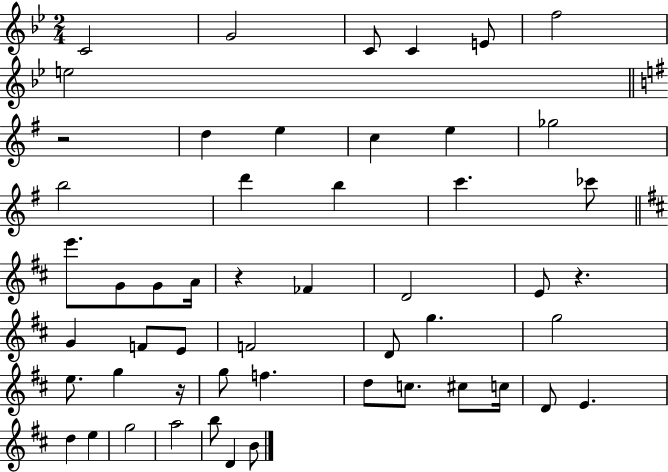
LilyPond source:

{
  \clef treble
  \numericTimeSignature
  \time 2/4
  \key bes \major
  c'2 | g'2 | c'8 c'4 e'8 | f''2 | \break e''2 | \bar "||" \break \key e \minor r2 | d''4 e''4 | c''4 e''4 | ges''2 | \break b''2 | d'''4 b''4 | c'''4. ces'''8 | \bar "||" \break \key d \major e'''8. g'8 g'8 a'16 | r4 fes'4 | d'2 | e'8 r4. | \break g'4 f'8 e'8 | f'2 | d'8 g''4. | g''2 | \break e''8. g''4 r16 | g''8 f''4. | d''8 c''8. cis''8 c''16 | d'8 e'4. | \break d''4 e''4 | g''2 | a''2 | b''8 d'4 b'8 | \break \bar "|."
}